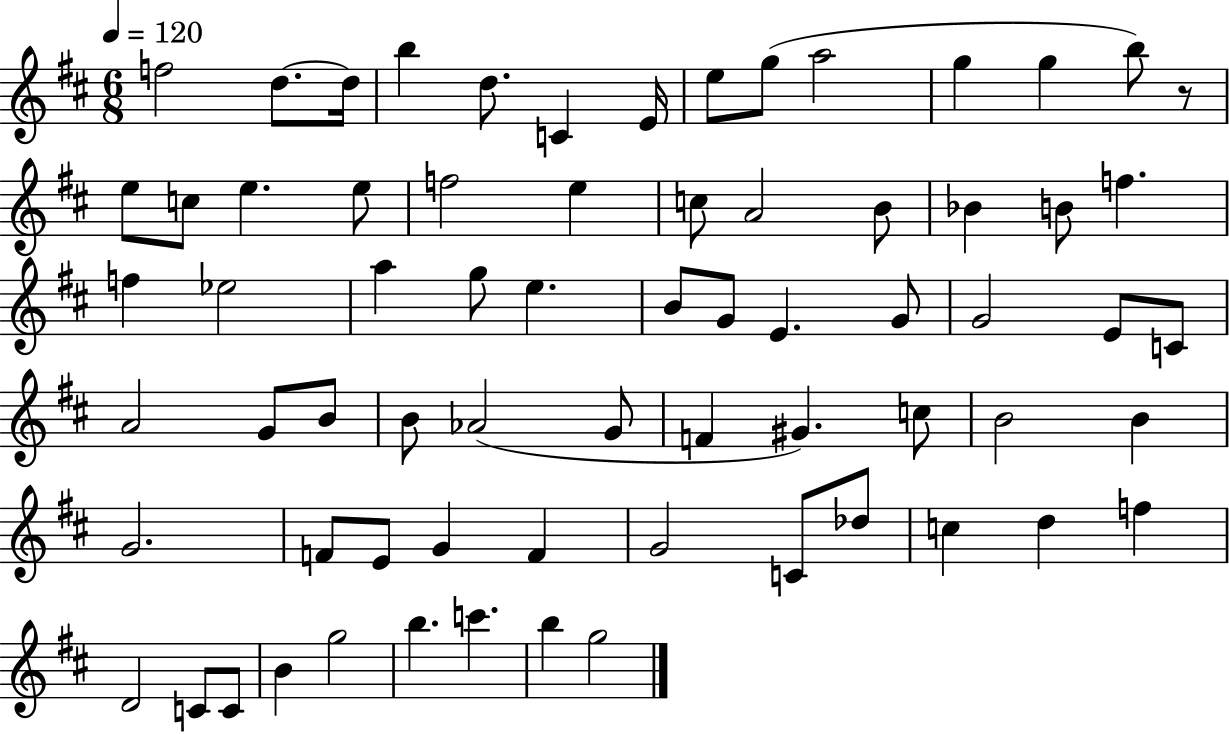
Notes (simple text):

F5/h D5/e. D5/s B5/q D5/e. C4/q E4/s E5/e G5/e A5/h G5/q G5/q B5/e R/e E5/e C5/e E5/q. E5/e F5/h E5/q C5/e A4/h B4/e Bb4/q B4/e F5/q. F5/q Eb5/h A5/q G5/e E5/q. B4/e G4/e E4/q. G4/e G4/h E4/e C4/e A4/h G4/e B4/e B4/e Ab4/h G4/e F4/q G#4/q. C5/e B4/h B4/q G4/h. F4/e E4/e G4/q F4/q G4/h C4/e Db5/e C5/q D5/q F5/q D4/h C4/e C4/e B4/q G5/h B5/q. C6/q. B5/q G5/h